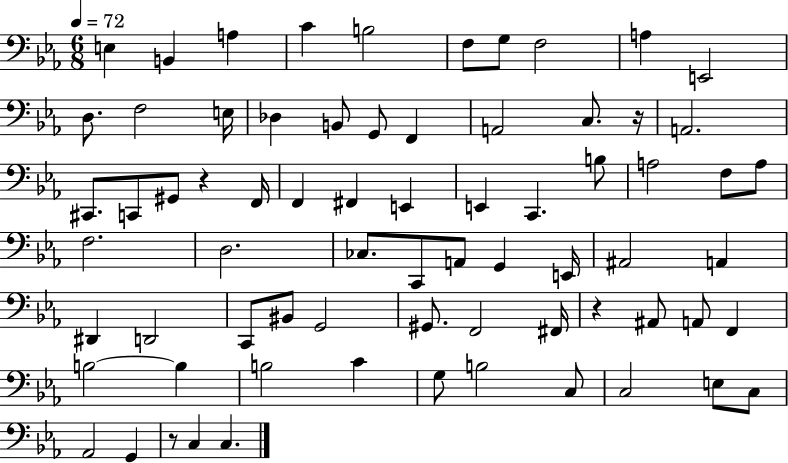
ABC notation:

X:1
T:
M:6/8
L:1/8
Q:1/4=72
K:Eb clef=bass
=E,2 =B,,2 =A,2 | C2 =B,4 | F, G, F,4 | =A,2 =E,,4 |
D,3/2 F,4 =E,/2 | _D,2 =B,, G,, F,,2 | =A,,4 C,3/2 z/2 | =A,,6 |
^C,,3/2 =C,, ^G,, z2 F,,/2 | F,,2 ^F,,2 =E,,2 | =E,,2 C,,3 =B, | =A,4 F, =A, |
F,6 | D,6 | _C,3/2 =C,, =A,, G,,2 =E,,/2 | ^A,,4 =A,,2 |
^D,,2 =D,,4 | C,, ^B,, G,,4 | ^G,,3/2 F,,4 ^F,,/2 | z2 ^A,, =A,, F,,2 |
=B,4- =B,2 | =B,4 C2 | G, =B,4 C, | C,4 =E, C, |
A,,4 G,,2 | z C,2 C,3 |]